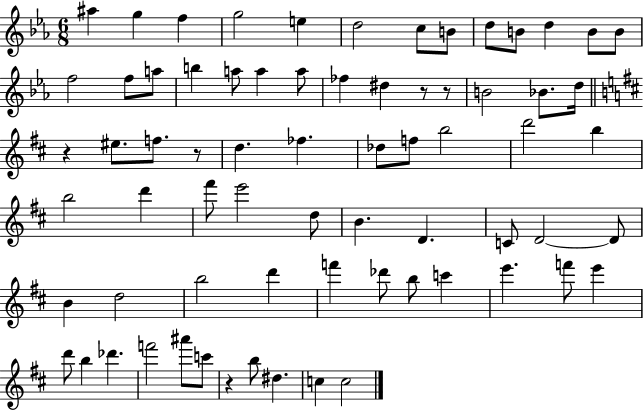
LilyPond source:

{
  \clef treble
  \numericTimeSignature
  \time 6/8
  \key ees \major
  ais''4 g''4 f''4 | g''2 e''4 | d''2 c''8 b'8 | d''8 b'8 d''4 b'8 b'8 | \break f''2 f''8 a''8 | b''4 a''8 a''4 a''8 | fes''4 dis''4 r8 r8 | b'2 bes'8. d''16 | \break \bar "||" \break \key d \major r4 eis''8. f''8. r8 | d''4. fes''4. | des''8 f''8 b''2 | d'''2 b''4 | \break b''2 d'''4 | fis'''8 e'''2 d''8 | b'4. d'4. | c'8 d'2~ d'8 | \break b'4 d''2 | b''2 d'''4 | f'''4 des'''8 b''8 c'''4 | e'''4. f'''8 e'''4 | \break d'''8 b''4 des'''4. | f'''2 ais'''8 c'''8 | r4 b''8 dis''4. | c''4 c''2 | \break \bar "|."
}